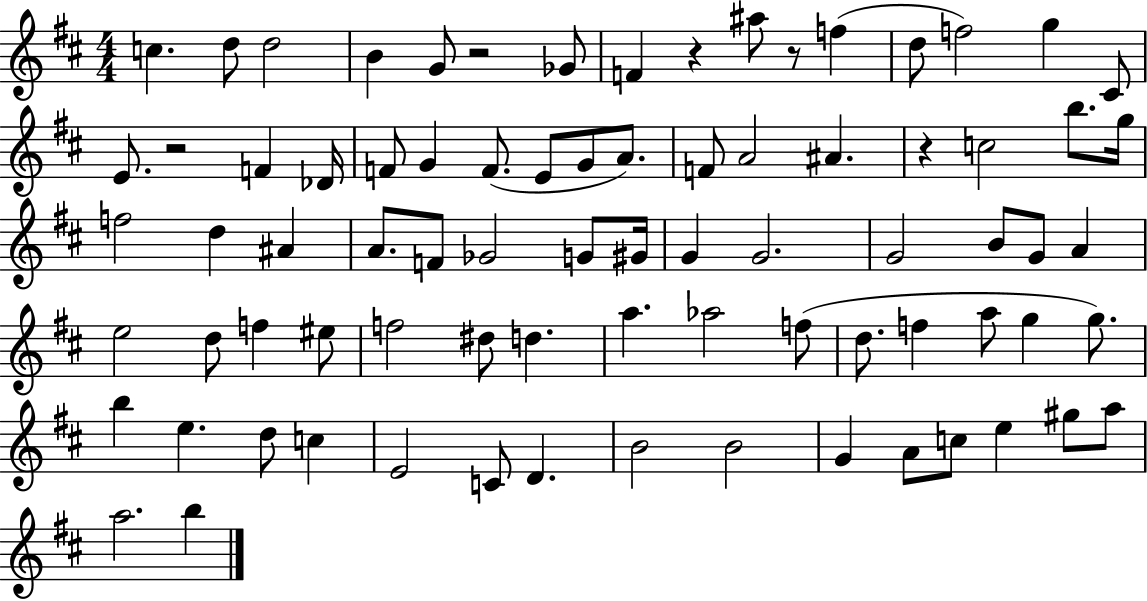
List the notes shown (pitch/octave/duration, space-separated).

C5/q. D5/e D5/h B4/q G4/e R/h Gb4/e F4/q R/q A#5/e R/e F5/q D5/e F5/h G5/q C#4/e E4/e. R/h F4/q Db4/s F4/e G4/q F4/e. E4/e G4/e A4/e. F4/e A4/h A#4/q. R/q C5/h B5/e. G5/s F5/h D5/q A#4/q A4/e. F4/e Gb4/h G4/e G#4/s G4/q G4/h. G4/h B4/e G4/e A4/q E5/h D5/e F5/q E#5/e F5/h D#5/e D5/q. A5/q. Ab5/h F5/e D5/e. F5/q A5/e G5/q G5/e. B5/q E5/q. D5/e C5/q E4/h C4/e D4/q. B4/h B4/h G4/q A4/e C5/e E5/q G#5/e A5/e A5/h. B5/q